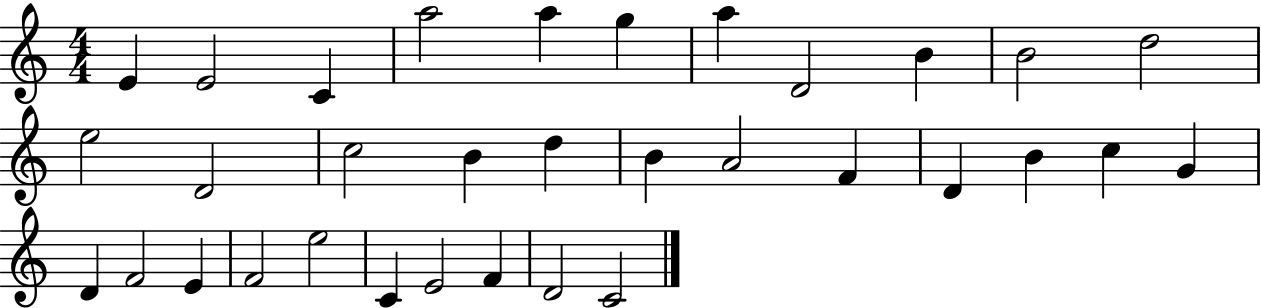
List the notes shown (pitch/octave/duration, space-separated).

E4/q E4/h C4/q A5/h A5/q G5/q A5/q D4/h B4/q B4/h D5/h E5/h D4/h C5/h B4/q D5/q B4/q A4/h F4/q D4/q B4/q C5/q G4/q D4/q F4/h E4/q F4/h E5/h C4/q E4/h F4/q D4/h C4/h